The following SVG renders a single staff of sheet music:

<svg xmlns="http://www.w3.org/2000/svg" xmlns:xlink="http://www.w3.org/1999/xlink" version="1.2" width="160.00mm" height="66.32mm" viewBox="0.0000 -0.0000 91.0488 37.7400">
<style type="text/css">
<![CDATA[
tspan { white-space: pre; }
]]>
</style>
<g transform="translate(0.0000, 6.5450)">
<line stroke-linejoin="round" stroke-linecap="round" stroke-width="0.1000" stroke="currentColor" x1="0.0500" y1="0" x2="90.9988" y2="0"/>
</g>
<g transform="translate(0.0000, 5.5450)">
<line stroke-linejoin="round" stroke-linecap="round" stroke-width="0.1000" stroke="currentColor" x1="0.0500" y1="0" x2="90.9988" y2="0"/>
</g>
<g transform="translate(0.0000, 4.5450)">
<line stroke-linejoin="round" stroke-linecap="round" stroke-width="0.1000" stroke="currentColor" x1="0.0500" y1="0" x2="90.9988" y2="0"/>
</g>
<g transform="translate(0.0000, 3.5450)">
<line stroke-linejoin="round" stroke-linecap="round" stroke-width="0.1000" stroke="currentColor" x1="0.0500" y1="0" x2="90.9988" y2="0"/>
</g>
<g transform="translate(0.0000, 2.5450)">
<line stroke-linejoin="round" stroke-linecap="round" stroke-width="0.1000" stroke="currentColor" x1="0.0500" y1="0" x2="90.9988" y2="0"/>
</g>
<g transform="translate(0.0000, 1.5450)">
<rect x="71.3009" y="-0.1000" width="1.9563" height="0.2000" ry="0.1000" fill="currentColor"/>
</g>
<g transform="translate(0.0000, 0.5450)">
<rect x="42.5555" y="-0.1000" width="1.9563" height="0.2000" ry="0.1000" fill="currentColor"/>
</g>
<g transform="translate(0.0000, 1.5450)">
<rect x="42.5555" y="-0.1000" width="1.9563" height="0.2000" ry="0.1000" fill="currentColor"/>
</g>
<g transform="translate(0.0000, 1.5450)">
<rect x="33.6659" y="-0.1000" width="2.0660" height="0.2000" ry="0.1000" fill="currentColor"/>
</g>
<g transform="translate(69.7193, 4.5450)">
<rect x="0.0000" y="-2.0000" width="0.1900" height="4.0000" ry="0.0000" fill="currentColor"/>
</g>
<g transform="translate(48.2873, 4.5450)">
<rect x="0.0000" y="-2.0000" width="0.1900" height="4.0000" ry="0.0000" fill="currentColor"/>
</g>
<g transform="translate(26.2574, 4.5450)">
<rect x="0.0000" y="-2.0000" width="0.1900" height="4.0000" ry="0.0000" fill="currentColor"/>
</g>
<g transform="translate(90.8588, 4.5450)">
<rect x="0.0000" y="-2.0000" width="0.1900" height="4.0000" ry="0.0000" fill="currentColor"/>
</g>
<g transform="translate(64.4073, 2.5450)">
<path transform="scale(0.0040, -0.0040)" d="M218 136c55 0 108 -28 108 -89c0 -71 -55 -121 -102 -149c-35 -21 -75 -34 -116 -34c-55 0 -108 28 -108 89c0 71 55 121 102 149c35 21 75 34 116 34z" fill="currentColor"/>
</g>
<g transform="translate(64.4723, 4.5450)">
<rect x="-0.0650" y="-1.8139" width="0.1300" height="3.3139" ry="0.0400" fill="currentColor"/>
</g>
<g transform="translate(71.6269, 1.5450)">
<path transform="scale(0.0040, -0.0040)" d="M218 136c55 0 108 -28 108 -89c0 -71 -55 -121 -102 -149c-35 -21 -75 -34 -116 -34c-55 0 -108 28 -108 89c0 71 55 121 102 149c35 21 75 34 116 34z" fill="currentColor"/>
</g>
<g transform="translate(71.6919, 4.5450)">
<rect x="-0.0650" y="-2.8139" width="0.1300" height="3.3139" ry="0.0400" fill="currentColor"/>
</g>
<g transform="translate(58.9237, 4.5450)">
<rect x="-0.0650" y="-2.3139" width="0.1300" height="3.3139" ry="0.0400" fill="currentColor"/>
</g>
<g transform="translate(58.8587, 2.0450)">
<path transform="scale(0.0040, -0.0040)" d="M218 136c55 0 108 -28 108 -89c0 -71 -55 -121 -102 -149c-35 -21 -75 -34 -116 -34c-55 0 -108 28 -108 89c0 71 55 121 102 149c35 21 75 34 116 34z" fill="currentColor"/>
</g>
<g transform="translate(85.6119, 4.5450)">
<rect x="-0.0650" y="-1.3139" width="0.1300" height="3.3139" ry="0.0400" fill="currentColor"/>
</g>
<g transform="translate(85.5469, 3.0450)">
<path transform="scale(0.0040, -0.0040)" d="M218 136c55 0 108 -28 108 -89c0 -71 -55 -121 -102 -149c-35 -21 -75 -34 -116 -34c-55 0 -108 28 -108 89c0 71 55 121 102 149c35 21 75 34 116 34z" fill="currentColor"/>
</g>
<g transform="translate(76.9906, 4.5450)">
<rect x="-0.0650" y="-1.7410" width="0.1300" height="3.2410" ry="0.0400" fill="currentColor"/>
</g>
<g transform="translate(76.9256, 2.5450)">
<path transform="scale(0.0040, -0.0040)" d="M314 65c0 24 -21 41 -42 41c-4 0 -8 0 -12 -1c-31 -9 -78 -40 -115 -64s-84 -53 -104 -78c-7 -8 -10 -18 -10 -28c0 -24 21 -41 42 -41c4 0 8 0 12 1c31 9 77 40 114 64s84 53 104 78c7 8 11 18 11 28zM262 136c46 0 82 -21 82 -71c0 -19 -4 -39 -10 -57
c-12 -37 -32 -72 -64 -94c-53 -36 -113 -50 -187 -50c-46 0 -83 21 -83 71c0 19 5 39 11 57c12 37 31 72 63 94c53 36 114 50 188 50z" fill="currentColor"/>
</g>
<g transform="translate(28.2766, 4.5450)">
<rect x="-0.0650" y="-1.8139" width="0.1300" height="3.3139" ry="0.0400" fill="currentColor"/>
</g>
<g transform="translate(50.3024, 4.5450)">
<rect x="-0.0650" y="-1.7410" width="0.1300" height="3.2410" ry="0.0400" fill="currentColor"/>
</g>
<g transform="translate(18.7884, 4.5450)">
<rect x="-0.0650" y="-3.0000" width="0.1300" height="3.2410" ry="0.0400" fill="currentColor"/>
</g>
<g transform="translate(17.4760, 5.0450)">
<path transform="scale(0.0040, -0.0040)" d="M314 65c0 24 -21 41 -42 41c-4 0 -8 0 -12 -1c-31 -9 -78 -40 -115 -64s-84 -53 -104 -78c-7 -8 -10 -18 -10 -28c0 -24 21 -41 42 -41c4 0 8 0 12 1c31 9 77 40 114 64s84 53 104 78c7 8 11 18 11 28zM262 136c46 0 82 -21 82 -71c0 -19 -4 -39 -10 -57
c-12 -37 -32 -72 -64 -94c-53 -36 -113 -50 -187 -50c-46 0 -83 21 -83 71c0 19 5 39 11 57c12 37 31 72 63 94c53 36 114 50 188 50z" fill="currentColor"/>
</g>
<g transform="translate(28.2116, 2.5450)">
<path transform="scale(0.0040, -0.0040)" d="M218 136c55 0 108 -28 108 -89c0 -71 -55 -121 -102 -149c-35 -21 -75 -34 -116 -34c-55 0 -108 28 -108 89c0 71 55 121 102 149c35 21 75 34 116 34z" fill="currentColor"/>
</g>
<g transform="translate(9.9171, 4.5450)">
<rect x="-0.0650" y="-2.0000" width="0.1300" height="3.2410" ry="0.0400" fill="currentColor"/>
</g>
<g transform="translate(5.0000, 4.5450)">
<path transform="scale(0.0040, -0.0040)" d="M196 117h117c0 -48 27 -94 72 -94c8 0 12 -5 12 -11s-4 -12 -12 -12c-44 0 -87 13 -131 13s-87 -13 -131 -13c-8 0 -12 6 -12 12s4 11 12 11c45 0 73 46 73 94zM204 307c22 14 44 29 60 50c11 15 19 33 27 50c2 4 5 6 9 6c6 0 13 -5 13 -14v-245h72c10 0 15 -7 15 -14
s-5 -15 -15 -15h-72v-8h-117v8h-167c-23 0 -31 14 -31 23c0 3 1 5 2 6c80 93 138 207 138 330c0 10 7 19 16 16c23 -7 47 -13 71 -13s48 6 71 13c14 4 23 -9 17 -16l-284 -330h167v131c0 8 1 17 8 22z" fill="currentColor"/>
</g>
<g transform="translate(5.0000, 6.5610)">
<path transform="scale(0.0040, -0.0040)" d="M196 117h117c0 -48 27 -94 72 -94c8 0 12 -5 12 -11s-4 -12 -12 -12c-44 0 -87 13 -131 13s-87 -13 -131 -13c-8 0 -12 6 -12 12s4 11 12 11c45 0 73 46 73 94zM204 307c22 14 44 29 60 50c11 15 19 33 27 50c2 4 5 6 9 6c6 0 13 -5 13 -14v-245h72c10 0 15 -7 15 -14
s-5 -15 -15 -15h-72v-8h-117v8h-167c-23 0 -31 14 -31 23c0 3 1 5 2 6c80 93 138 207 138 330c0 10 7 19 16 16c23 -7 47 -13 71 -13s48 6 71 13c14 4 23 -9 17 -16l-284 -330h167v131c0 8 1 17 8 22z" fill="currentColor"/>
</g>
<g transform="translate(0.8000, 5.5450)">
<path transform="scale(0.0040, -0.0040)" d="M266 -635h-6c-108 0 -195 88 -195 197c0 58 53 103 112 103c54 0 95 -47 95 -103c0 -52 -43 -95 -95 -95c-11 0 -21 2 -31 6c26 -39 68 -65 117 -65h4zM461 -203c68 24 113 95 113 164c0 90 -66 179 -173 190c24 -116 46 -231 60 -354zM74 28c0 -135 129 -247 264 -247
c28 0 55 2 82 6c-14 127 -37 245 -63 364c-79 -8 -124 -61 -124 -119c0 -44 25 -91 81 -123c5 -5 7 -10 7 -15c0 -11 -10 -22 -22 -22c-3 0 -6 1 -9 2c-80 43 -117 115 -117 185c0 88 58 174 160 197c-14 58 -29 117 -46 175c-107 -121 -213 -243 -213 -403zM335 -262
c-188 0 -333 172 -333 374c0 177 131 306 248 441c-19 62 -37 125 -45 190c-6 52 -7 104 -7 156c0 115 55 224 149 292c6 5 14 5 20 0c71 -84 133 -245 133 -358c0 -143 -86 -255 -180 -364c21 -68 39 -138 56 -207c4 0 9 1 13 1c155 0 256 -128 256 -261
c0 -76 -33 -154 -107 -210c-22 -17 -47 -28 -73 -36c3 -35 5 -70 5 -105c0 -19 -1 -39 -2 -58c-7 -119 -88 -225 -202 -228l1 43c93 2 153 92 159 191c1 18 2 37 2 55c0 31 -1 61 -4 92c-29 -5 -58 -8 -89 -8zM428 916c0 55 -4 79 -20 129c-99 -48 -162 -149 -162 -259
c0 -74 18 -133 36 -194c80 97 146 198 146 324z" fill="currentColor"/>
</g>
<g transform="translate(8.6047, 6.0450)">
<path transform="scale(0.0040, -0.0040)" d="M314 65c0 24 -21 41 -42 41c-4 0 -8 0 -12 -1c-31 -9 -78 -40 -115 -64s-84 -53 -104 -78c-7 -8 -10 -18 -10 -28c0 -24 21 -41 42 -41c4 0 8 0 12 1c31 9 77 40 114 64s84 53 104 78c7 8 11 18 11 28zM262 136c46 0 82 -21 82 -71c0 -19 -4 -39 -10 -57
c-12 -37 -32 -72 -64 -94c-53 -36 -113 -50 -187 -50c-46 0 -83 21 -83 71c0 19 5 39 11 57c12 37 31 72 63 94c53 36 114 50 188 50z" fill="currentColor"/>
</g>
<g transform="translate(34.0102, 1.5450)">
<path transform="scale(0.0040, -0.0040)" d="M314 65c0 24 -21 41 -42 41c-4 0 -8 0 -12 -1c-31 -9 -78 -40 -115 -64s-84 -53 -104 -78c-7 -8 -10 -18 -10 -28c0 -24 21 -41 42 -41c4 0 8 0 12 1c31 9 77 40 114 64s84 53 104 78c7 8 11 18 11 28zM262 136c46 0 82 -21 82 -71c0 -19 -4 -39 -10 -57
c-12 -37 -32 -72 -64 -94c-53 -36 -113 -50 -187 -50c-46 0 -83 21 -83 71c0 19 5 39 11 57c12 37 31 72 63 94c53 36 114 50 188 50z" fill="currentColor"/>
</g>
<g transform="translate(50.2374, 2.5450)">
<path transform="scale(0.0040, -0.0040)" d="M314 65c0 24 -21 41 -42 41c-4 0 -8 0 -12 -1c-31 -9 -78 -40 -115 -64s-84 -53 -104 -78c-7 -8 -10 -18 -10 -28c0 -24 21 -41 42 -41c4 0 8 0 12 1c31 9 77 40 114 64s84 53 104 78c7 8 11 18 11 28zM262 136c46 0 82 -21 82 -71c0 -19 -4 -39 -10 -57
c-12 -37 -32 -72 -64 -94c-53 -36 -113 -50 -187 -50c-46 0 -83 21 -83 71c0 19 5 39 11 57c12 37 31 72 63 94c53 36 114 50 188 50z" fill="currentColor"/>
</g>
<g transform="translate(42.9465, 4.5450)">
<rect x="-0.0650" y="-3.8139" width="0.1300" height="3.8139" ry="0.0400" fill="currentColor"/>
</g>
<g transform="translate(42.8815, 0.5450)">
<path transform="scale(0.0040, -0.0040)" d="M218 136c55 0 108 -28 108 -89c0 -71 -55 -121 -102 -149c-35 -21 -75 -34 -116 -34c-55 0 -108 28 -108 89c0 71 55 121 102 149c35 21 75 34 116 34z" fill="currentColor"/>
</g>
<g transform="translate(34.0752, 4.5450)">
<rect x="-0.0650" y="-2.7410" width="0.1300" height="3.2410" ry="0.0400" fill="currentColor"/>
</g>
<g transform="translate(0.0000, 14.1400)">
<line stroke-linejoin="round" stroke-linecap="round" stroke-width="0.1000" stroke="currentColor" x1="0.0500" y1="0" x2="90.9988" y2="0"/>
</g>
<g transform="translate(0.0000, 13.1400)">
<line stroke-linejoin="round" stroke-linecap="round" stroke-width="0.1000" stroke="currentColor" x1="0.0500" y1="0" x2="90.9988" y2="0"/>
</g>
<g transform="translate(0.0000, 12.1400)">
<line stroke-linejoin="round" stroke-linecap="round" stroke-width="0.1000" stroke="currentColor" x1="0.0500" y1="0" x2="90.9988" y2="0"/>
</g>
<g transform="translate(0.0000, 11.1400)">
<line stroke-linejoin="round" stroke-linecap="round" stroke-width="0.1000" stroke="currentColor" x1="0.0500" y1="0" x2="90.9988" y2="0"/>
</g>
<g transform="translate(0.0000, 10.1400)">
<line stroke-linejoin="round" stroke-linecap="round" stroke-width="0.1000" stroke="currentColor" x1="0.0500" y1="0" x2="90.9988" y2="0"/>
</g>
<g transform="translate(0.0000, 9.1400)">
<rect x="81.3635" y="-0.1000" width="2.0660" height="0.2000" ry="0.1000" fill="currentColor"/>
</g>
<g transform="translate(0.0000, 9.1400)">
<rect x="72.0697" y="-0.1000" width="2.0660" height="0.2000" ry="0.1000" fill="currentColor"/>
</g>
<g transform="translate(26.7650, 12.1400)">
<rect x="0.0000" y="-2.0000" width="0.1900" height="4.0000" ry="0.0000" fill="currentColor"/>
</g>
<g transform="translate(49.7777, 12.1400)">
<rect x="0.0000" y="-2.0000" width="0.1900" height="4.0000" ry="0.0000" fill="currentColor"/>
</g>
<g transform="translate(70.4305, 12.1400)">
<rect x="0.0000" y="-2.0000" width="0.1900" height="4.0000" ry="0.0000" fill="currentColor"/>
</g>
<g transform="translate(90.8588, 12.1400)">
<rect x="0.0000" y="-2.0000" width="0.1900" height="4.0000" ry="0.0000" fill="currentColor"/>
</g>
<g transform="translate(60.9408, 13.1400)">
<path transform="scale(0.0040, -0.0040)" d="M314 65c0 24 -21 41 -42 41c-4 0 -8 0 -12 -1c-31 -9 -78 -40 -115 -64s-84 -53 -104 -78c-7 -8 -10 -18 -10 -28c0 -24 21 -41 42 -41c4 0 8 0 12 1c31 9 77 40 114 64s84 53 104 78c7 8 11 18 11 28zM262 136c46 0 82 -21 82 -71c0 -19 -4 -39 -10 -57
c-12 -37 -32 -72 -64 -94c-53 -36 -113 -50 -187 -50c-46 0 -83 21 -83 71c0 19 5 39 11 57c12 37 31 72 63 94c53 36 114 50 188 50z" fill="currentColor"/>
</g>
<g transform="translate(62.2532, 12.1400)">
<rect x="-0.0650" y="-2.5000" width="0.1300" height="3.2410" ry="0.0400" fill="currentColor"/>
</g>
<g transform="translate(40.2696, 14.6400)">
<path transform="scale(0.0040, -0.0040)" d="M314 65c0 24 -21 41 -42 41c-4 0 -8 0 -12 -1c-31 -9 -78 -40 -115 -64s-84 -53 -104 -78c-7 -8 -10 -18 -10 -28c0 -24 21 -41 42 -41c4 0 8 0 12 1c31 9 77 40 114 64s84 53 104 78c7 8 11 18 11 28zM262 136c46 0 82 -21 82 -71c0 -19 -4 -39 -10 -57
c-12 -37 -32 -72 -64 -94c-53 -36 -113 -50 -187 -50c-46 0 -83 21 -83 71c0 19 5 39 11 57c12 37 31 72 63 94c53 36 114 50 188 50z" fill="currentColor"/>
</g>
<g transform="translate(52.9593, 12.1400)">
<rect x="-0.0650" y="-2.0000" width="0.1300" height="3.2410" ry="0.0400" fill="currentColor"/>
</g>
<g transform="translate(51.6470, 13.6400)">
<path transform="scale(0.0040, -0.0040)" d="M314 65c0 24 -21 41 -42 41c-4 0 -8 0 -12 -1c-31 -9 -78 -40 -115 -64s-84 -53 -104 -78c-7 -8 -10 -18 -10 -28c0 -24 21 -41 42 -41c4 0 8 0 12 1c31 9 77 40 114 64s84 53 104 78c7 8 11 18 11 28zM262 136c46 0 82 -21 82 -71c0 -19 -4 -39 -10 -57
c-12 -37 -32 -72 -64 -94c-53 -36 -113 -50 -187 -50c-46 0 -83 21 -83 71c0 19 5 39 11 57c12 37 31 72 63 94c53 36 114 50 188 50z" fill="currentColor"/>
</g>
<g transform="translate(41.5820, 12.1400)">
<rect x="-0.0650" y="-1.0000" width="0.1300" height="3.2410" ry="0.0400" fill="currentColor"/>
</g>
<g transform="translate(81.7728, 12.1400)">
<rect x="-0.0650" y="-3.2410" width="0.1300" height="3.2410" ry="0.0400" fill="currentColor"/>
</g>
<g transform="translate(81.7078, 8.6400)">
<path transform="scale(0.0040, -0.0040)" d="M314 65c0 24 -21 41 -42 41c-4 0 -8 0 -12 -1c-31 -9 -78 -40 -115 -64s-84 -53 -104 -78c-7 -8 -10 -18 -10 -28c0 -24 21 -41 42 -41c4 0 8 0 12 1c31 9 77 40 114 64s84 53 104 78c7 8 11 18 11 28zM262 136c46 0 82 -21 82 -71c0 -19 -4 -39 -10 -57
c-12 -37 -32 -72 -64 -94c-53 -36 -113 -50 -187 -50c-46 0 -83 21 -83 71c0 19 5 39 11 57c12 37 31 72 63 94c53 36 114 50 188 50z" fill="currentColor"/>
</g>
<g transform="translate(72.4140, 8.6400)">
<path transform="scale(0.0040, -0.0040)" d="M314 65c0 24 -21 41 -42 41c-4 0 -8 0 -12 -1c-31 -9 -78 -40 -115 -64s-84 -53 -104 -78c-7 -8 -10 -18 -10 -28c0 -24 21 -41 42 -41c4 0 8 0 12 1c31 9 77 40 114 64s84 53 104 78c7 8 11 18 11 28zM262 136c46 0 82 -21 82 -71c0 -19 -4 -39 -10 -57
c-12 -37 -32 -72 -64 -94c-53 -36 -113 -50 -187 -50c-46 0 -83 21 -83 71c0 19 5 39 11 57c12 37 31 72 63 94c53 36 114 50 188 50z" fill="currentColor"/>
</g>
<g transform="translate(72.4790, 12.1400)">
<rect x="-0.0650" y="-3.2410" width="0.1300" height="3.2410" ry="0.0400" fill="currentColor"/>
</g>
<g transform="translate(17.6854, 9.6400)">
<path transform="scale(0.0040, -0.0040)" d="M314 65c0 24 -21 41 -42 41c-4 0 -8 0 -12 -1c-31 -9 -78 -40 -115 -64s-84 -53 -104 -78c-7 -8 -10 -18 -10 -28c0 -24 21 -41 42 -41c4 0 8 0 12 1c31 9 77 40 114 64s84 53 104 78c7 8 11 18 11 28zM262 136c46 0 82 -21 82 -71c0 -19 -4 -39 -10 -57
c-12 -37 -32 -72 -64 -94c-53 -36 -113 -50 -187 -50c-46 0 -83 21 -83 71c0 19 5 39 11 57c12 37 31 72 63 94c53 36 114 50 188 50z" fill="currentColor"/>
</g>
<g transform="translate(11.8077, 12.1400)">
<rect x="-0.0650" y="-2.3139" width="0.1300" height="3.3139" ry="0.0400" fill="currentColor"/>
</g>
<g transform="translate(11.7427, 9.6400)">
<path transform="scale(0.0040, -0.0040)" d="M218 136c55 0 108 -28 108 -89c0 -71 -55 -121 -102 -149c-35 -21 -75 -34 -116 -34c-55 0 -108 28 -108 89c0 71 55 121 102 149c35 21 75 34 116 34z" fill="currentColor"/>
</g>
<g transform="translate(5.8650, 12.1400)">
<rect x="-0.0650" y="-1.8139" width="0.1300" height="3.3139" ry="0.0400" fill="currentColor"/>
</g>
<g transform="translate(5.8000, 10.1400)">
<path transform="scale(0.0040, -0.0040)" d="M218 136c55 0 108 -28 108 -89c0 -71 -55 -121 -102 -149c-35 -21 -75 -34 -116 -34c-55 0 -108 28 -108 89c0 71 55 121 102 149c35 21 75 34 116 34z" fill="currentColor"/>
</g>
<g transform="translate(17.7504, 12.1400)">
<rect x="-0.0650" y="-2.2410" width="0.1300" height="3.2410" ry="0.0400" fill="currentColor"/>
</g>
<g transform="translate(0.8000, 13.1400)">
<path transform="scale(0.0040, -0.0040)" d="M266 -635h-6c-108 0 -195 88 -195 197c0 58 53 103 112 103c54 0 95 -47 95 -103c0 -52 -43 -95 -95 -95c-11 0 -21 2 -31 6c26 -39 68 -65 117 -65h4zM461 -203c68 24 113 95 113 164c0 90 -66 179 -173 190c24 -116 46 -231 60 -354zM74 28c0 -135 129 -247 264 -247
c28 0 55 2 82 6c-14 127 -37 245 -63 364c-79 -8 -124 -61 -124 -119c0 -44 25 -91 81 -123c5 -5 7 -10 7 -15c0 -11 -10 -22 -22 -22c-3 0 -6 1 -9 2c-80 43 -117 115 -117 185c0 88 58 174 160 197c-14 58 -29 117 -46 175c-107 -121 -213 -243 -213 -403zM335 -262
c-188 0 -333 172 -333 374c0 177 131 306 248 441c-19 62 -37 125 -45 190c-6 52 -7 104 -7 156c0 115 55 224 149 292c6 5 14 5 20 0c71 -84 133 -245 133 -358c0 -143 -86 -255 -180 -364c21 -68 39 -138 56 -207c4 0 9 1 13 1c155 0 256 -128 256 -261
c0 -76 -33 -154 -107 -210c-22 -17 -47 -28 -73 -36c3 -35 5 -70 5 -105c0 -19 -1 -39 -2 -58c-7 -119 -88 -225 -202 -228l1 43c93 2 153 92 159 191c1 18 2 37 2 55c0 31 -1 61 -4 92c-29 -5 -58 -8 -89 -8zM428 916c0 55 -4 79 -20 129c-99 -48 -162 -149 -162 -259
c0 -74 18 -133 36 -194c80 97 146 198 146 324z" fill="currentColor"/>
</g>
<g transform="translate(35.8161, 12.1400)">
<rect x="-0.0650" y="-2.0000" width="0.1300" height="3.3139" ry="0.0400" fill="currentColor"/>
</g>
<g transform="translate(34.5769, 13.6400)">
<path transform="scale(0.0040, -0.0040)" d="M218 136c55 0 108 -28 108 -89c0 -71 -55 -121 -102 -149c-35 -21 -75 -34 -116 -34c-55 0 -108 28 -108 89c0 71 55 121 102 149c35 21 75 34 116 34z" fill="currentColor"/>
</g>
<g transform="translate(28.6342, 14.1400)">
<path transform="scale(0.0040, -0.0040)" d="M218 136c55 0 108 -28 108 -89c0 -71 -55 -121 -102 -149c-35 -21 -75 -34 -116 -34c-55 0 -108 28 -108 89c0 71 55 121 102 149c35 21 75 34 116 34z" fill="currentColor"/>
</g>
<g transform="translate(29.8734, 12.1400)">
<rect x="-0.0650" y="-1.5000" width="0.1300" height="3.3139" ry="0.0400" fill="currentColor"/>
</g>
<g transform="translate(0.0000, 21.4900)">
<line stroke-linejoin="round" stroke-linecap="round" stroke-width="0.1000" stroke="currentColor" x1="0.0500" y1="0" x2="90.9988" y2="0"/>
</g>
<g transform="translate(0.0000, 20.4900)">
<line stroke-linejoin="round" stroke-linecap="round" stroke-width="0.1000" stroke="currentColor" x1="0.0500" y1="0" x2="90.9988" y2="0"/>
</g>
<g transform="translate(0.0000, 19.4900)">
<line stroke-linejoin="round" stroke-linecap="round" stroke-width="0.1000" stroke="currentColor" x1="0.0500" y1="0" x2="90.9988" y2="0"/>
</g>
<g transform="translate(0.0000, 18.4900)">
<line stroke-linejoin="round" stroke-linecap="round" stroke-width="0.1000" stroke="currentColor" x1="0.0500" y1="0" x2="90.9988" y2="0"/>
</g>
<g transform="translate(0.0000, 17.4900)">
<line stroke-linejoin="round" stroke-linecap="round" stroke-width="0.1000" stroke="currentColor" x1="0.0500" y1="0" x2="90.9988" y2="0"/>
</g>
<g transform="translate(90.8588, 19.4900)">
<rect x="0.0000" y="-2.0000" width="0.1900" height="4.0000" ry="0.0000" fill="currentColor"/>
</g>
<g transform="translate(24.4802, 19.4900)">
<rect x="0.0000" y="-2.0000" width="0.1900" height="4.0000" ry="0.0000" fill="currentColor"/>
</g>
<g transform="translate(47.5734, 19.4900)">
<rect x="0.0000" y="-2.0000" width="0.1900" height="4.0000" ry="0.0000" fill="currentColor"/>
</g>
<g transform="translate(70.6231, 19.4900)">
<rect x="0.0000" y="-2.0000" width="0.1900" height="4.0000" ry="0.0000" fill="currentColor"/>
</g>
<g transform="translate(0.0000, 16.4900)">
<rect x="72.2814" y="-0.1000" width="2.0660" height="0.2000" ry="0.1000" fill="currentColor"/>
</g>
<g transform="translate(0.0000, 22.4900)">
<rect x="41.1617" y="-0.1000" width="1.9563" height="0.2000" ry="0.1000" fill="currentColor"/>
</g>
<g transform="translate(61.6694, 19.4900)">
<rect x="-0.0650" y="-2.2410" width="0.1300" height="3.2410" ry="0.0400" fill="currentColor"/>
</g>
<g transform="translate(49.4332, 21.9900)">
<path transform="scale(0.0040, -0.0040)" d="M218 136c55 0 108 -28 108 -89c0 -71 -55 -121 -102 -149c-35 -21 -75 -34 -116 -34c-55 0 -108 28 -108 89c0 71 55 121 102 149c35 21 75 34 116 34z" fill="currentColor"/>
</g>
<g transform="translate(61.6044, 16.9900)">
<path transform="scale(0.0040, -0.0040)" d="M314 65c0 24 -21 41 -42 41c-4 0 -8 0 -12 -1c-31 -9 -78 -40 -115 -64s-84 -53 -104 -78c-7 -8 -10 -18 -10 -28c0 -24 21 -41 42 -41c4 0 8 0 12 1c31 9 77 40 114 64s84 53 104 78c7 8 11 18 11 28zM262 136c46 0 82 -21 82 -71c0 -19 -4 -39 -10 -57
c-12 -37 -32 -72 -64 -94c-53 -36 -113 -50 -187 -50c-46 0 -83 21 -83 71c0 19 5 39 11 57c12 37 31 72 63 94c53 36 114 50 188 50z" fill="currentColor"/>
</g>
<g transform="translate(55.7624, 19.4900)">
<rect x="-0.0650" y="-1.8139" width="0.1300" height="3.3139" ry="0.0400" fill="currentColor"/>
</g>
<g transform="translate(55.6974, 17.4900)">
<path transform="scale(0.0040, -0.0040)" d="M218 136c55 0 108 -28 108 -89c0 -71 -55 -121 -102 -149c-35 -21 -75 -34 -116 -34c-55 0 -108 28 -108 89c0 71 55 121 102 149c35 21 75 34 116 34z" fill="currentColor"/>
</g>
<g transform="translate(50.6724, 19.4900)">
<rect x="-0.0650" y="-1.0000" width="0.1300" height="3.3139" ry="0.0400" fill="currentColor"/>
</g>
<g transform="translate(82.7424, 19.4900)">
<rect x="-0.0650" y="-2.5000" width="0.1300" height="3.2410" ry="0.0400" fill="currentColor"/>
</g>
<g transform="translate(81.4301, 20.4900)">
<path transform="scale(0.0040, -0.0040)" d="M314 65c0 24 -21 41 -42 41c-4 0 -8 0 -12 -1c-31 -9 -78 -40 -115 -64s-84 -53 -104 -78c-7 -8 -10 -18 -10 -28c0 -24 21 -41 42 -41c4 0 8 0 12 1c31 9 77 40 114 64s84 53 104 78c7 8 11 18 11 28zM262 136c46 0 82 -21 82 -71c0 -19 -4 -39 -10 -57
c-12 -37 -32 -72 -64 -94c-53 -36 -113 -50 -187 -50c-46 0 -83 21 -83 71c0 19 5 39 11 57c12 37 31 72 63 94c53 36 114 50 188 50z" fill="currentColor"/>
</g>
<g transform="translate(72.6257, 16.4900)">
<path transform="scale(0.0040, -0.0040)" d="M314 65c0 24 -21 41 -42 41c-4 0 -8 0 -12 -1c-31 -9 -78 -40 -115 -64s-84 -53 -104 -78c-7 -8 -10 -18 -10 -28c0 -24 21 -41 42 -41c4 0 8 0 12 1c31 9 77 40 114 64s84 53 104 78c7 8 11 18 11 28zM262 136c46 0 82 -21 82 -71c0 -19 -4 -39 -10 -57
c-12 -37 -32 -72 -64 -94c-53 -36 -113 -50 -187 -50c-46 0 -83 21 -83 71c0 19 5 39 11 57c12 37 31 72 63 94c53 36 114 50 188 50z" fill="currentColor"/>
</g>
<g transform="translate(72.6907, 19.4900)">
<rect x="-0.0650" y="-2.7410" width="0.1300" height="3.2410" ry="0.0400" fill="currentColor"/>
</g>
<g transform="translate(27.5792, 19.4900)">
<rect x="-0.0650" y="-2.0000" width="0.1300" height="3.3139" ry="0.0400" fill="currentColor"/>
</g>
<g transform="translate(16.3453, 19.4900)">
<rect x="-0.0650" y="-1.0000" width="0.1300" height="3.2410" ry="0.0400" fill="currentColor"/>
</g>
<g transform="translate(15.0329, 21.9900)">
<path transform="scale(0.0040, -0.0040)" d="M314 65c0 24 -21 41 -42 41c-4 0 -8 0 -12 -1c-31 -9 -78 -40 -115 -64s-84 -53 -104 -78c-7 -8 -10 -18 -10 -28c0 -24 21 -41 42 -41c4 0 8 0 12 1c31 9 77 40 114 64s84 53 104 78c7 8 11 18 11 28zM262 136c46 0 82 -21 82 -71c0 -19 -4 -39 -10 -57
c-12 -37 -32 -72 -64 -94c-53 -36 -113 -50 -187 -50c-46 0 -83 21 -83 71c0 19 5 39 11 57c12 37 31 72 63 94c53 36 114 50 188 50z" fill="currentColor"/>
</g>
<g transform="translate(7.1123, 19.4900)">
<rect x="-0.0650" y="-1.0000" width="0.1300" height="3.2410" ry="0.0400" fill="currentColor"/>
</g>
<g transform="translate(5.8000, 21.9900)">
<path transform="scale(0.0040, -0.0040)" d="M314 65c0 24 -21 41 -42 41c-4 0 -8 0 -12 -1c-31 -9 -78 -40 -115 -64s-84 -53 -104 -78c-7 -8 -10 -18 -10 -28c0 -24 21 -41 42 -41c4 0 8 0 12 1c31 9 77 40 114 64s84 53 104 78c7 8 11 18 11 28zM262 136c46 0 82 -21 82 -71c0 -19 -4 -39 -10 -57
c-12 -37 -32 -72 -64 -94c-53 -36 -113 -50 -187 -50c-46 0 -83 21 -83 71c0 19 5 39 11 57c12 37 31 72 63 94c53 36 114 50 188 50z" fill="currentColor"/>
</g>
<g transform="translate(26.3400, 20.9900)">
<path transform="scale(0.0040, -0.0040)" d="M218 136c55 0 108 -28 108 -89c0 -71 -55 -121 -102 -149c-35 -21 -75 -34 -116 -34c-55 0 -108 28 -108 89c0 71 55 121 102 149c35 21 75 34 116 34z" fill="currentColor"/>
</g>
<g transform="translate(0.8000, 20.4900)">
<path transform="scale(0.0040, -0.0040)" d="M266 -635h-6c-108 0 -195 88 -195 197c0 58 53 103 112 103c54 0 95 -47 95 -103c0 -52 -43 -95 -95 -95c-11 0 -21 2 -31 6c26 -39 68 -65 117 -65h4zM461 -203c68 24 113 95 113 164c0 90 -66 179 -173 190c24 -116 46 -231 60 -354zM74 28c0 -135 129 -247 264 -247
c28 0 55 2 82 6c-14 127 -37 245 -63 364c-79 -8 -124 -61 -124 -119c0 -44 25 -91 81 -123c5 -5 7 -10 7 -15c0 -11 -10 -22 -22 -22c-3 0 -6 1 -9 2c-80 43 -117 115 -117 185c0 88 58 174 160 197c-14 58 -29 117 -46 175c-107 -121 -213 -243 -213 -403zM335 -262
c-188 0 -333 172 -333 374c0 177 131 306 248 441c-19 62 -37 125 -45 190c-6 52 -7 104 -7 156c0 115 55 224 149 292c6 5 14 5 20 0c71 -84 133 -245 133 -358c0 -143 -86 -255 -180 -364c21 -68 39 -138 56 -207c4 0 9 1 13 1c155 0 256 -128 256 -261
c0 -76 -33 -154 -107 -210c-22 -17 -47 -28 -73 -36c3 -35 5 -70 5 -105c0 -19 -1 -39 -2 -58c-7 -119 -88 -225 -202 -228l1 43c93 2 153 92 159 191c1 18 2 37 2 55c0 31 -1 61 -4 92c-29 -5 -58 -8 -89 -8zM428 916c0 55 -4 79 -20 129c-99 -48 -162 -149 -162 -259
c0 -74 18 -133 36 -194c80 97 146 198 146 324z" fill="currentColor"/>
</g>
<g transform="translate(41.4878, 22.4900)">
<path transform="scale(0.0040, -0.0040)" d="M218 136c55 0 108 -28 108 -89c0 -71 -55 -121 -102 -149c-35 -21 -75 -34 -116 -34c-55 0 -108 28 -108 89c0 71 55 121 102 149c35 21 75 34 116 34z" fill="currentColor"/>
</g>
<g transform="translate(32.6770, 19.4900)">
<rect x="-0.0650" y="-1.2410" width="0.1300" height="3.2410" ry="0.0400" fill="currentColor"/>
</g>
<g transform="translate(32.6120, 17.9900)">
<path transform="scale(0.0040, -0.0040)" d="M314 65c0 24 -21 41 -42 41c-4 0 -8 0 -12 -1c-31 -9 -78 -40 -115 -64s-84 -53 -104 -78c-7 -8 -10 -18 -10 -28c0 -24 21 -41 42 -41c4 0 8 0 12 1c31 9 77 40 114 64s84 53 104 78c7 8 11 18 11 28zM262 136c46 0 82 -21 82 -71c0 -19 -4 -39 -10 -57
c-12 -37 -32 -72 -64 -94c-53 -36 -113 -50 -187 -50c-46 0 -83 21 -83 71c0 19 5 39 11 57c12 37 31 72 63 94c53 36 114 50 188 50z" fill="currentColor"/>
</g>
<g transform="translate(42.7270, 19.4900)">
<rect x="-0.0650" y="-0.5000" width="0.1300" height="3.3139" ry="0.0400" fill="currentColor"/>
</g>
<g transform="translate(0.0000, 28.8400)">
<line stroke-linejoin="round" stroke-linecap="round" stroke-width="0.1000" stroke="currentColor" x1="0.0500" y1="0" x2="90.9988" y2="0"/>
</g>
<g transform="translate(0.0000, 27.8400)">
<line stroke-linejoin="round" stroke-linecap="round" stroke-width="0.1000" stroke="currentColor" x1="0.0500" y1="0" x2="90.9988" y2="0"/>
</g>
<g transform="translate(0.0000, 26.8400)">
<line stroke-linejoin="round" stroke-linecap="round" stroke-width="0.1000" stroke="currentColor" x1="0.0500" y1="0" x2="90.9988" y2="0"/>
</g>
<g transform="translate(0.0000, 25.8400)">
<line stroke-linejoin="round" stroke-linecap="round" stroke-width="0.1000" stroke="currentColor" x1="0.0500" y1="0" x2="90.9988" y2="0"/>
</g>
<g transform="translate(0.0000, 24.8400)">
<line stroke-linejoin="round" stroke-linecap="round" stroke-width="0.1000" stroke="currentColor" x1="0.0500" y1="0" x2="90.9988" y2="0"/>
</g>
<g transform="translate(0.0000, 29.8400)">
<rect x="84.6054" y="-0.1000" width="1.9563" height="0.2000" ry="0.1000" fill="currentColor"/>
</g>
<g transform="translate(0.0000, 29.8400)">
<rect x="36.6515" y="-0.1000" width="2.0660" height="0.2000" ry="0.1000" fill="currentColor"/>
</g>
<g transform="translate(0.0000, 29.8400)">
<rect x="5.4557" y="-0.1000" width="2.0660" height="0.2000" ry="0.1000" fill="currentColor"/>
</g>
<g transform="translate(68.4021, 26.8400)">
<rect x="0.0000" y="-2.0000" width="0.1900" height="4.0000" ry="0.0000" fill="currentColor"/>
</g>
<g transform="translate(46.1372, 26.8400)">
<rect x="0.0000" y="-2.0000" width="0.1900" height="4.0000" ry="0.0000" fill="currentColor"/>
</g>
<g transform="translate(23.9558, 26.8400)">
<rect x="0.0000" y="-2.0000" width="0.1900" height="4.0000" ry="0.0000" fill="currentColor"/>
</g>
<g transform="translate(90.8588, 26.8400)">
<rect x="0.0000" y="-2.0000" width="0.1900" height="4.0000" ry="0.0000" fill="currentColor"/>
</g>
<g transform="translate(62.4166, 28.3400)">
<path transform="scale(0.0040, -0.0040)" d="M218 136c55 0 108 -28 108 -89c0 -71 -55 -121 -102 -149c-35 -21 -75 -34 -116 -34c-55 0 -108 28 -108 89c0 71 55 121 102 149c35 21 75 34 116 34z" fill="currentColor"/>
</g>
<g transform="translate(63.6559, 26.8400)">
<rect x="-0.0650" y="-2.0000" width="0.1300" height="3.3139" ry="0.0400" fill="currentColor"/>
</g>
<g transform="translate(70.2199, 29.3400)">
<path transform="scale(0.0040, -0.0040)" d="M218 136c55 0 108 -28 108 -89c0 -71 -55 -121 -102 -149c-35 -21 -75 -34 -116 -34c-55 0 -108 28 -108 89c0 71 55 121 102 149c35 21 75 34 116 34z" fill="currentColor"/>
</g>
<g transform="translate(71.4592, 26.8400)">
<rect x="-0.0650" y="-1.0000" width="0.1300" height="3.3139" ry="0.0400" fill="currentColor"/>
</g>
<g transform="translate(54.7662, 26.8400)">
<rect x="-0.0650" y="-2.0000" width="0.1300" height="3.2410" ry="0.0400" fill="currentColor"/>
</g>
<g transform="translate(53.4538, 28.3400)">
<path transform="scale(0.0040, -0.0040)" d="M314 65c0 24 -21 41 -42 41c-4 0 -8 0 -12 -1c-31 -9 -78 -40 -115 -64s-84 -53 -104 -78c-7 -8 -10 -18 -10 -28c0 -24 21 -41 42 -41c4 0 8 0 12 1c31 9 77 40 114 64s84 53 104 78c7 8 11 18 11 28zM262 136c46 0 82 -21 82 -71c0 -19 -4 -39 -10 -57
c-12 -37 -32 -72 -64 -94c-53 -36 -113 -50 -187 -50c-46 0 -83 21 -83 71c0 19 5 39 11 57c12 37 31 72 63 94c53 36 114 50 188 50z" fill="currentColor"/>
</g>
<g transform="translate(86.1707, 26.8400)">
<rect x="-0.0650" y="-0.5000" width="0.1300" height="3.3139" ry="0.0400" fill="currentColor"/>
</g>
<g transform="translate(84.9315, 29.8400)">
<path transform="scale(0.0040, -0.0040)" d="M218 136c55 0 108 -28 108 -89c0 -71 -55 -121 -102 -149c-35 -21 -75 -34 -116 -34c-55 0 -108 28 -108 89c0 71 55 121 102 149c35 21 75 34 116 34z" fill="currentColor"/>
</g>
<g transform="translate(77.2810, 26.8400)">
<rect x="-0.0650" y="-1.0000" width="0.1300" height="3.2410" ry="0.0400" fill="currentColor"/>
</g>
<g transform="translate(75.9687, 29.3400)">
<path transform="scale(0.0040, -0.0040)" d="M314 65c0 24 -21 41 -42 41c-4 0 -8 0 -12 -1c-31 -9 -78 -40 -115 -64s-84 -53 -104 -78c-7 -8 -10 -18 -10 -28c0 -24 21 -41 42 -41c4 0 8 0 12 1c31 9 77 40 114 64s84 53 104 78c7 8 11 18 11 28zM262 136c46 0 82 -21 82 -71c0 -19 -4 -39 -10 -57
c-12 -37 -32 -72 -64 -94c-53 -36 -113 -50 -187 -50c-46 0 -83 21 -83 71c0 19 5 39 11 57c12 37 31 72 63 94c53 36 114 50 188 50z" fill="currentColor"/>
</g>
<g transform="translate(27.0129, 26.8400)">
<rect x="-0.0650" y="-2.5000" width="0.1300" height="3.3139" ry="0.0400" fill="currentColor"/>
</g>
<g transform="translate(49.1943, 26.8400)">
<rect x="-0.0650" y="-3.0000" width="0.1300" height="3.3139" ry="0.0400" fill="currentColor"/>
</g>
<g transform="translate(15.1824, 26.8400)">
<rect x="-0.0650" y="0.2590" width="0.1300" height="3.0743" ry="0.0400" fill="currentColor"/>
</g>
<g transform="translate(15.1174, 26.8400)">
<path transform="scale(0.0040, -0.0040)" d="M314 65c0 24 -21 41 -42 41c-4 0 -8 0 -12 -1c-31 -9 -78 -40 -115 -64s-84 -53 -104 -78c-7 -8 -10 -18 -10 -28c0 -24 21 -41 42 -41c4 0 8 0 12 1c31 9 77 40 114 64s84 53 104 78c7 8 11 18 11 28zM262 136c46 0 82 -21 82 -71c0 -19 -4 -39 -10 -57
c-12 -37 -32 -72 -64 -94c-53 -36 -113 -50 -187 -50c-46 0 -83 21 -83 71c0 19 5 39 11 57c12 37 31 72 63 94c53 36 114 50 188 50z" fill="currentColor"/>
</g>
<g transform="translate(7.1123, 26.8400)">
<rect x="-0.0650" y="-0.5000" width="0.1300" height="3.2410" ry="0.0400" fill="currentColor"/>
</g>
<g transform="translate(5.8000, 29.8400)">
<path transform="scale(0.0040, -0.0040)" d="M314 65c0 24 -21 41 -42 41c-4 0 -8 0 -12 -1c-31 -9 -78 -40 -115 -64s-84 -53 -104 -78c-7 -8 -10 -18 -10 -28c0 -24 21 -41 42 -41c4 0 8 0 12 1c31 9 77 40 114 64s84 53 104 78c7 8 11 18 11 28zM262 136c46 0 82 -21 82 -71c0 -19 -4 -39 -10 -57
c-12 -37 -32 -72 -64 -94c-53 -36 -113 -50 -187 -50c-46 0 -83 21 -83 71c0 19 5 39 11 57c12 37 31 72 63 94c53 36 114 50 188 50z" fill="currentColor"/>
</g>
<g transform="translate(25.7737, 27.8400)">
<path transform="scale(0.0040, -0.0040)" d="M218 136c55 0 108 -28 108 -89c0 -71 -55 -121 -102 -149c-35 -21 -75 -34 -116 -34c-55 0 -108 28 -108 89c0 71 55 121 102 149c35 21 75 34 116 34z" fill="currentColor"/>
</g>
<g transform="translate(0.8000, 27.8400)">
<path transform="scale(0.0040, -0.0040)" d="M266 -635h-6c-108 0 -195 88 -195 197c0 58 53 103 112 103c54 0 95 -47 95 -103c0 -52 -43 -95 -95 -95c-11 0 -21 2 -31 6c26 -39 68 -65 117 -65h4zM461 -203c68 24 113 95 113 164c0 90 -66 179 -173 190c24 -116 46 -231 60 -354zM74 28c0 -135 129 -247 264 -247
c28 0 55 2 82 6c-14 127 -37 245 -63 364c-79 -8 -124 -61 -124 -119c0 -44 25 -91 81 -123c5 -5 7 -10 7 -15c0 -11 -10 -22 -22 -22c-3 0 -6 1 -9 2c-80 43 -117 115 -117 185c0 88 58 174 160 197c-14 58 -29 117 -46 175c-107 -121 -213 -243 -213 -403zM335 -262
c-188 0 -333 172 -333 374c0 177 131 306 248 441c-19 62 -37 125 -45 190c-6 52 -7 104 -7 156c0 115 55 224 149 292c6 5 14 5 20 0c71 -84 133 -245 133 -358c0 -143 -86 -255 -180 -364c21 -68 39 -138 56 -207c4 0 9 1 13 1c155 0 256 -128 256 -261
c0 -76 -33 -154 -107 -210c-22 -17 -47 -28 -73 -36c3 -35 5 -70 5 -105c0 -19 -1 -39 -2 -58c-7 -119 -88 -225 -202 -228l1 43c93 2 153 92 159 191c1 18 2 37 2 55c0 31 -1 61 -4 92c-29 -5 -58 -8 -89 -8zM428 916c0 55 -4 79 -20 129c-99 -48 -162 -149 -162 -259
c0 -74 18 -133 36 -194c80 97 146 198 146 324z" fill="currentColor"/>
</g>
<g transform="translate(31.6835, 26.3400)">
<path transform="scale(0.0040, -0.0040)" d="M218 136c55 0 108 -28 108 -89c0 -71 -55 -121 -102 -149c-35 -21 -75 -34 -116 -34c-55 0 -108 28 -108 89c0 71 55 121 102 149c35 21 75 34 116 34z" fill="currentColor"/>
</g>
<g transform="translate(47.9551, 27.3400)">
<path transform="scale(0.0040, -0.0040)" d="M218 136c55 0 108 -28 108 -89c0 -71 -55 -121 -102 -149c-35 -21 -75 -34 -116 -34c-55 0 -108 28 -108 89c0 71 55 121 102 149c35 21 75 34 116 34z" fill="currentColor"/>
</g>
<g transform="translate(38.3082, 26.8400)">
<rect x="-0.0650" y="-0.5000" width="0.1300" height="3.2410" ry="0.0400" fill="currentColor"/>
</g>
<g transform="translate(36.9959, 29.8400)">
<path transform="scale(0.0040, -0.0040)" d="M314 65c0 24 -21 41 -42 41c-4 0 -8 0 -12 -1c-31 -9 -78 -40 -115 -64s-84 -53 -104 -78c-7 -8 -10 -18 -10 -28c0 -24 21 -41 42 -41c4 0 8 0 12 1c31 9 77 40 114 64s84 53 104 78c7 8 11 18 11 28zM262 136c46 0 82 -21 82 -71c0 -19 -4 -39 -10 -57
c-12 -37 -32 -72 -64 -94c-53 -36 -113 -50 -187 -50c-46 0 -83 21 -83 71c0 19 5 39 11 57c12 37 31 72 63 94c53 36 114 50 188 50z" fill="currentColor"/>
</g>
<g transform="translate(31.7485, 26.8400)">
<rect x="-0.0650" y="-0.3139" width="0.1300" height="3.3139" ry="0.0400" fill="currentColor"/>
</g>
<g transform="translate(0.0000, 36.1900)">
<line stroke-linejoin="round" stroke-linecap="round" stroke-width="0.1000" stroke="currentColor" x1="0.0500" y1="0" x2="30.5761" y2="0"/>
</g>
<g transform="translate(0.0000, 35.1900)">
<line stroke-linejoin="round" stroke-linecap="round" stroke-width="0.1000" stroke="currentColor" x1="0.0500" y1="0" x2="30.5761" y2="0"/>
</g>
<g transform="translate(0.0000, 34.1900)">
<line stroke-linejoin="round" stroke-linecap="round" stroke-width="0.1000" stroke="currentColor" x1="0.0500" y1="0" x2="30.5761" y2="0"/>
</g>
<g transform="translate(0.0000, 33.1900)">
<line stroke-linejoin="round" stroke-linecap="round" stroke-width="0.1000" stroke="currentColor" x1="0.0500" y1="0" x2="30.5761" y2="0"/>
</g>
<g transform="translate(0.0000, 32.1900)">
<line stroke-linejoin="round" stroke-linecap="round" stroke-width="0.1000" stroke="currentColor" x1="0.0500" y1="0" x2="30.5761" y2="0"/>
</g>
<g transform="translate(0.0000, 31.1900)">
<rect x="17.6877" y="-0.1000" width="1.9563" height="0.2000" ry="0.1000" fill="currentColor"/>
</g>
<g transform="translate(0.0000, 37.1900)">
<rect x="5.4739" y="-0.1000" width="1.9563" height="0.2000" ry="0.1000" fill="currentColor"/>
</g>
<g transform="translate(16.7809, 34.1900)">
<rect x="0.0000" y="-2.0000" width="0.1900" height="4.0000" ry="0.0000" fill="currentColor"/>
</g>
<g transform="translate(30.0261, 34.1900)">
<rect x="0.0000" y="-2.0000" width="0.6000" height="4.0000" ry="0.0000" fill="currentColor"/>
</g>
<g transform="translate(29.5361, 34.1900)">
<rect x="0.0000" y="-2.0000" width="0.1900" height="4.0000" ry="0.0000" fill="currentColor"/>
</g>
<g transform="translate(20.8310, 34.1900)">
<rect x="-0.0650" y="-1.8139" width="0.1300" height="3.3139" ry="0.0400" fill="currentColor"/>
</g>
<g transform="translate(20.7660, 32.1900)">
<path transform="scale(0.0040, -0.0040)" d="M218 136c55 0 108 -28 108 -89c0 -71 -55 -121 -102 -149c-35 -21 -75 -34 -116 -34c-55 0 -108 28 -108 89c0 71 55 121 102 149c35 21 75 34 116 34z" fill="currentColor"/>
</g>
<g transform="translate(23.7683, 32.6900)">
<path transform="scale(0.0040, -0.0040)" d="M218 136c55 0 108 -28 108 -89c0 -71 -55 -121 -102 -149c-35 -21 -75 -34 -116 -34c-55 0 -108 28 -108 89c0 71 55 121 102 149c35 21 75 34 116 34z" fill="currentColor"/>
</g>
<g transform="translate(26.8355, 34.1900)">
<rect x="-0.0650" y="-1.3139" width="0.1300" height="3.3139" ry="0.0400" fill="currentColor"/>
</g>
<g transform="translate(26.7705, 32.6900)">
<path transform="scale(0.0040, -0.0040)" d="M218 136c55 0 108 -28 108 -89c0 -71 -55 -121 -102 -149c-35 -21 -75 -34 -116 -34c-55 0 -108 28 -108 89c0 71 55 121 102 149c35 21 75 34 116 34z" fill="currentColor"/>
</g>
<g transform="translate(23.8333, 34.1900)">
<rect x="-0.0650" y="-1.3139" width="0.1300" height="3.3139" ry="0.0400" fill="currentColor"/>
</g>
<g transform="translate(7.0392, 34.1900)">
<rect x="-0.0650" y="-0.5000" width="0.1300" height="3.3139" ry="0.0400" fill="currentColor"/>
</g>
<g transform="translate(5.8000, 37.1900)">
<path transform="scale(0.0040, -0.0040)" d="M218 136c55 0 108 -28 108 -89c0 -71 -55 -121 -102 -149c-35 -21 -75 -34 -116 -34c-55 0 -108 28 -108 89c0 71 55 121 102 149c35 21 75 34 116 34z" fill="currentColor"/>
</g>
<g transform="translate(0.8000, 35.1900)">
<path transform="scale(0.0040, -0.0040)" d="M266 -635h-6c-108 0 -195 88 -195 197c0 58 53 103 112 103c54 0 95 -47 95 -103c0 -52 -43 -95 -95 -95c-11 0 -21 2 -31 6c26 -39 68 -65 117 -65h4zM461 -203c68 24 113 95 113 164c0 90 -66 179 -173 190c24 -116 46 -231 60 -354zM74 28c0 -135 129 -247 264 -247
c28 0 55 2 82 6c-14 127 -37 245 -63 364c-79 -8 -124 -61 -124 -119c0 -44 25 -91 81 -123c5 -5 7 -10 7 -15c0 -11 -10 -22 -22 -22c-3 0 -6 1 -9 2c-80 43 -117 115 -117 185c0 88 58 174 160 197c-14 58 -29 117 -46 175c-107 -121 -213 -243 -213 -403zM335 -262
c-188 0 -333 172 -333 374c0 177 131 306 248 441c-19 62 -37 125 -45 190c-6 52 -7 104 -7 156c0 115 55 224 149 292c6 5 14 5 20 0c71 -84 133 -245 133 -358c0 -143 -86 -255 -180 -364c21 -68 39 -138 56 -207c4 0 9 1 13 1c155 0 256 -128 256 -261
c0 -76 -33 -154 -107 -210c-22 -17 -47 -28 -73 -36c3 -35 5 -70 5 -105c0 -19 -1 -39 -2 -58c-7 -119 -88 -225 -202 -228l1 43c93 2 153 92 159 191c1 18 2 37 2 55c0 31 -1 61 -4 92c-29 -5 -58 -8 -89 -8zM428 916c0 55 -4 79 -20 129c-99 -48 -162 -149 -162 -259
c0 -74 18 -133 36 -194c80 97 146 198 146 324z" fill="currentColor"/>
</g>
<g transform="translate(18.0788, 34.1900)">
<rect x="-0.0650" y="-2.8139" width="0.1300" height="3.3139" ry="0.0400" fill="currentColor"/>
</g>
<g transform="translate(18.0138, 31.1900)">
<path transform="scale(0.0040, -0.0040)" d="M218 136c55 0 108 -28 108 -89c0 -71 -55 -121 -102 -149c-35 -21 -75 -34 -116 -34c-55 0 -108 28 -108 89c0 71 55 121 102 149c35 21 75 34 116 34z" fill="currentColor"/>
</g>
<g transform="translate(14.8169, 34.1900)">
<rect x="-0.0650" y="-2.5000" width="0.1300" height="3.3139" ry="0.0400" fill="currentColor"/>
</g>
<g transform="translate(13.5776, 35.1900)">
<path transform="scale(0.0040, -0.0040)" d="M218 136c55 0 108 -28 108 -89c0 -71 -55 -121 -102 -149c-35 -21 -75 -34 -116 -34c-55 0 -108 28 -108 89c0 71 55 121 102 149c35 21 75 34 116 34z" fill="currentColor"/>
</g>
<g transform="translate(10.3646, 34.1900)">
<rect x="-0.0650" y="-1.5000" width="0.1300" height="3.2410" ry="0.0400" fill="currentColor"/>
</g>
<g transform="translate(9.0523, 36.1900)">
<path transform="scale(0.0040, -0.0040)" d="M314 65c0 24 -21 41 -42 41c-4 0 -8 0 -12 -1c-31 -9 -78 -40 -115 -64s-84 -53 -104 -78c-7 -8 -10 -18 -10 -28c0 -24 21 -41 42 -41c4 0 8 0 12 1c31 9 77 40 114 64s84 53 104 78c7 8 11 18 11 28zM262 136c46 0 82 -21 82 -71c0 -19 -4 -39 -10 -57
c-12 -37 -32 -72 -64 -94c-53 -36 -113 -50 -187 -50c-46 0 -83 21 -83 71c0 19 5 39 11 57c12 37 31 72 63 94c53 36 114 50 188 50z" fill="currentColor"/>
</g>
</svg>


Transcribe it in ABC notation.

X:1
T:
M:4/4
L:1/8
K:C
F4 A4 | f2 a4 c'2 | f4 g2 f2 | a2 f4 e2 |
f2 g2 g4 | E2 F2 D4 | F4 G4 | b4 b4 |
D4 D4 | F2 e4 C2 | D2 f2 g4 | a4 G4 |
C4 B4 | G2 c2 C4 | A2 F4 F2 | D2 D4 C2 |
C2 E4 G2 | a2 f2 e2 e2 |]